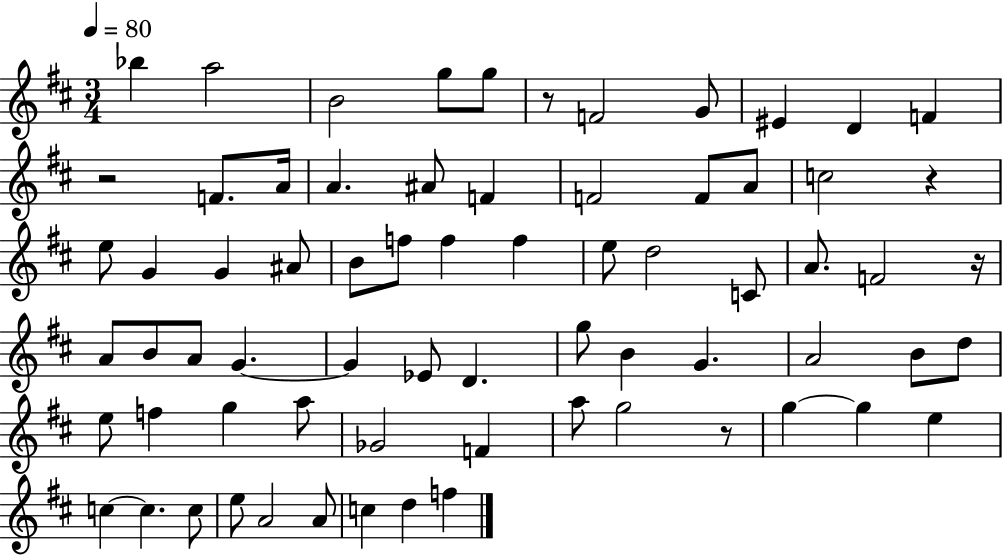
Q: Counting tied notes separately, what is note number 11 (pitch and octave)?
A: F4